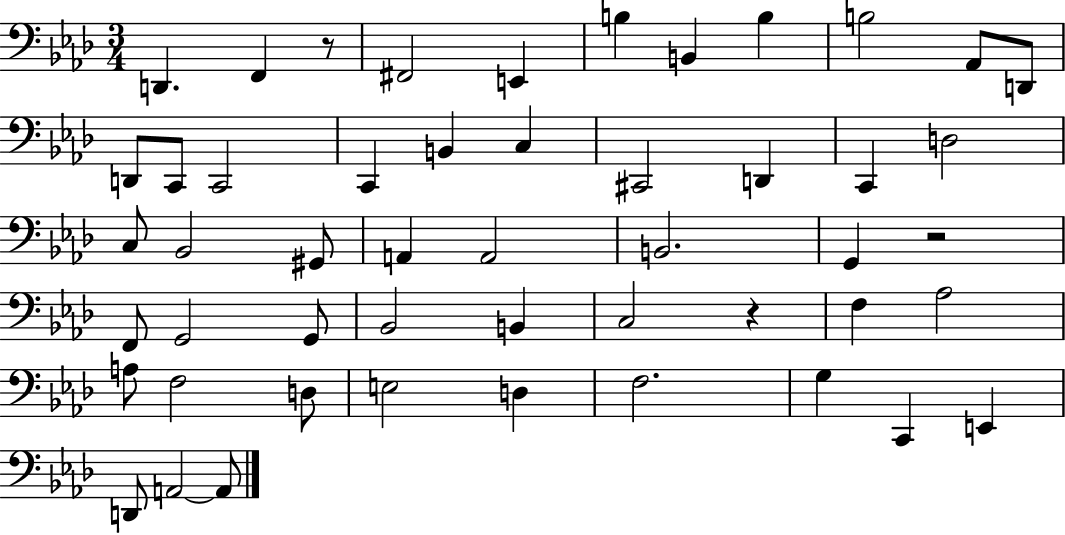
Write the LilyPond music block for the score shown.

{
  \clef bass
  \numericTimeSignature
  \time 3/4
  \key aes \major
  d,4. f,4 r8 | fis,2 e,4 | b4 b,4 b4 | b2 aes,8 d,8 | \break d,8 c,8 c,2 | c,4 b,4 c4 | cis,2 d,4 | c,4 d2 | \break c8 bes,2 gis,8 | a,4 a,2 | b,2. | g,4 r2 | \break f,8 g,2 g,8 | bes,2 b,4 | c2 r4 | f4 aes2 | \break a8 f2 d8 | e2 d4 | f2. | g4 c,4 e,4 | \break d,8 a,2~ a,8 | \bar "|."
}